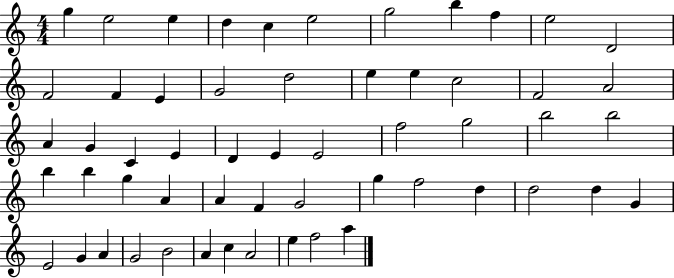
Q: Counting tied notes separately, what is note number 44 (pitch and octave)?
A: D5